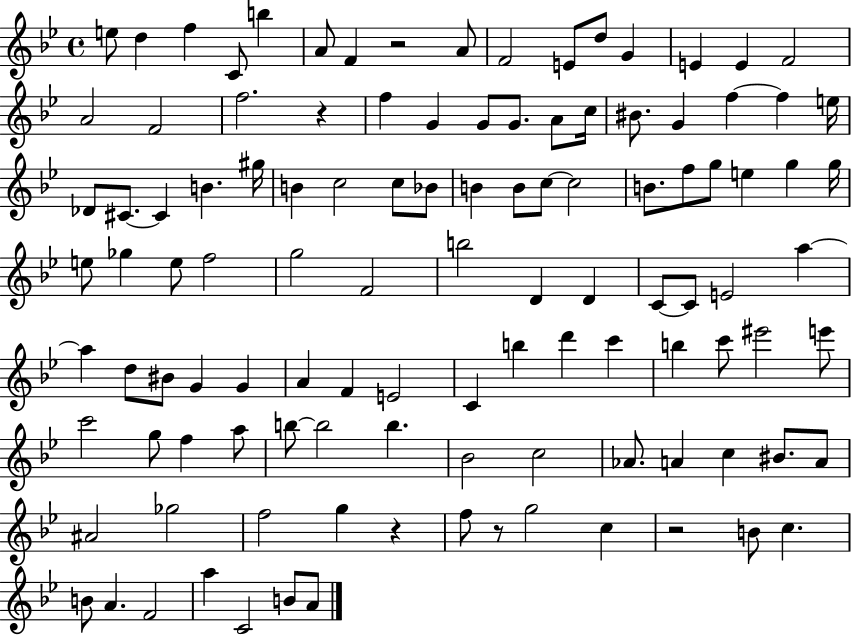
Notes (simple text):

E5/e D5/q F5/q C4/e B5/q A4/e F4/q R/h A4/e F4/h E4/e D5/e G4/q E4/q E4/q F4/h A4/h F4/h F5/h. R/q F5/q G4/q G4/e G4/e. A4/e C5/s B#4/e. G4/q F5/q F5/q E5/s Db4/e C#4/e. C#4/q B4/q. G#5/s B4/q C5/h C5/e Bb4/e B4/q B4/e C5/e C5/h B4/e. F5/e G5/e E5/q G5/q G5/s E5/e Gb5/q E5/e F5/h G5/h F4/h B5/h D4/q D4/q C4/e C4/e E4/h A5/q A5/q D5/e B#4/e G4/q G4/q A4/q F4/q E4/h C4/q B5/q D6/q C6/q B5/q C6/e E#6/h E6/e C6/h G5/e F5/q A5/e B5/e B5/h B5/q. Bb4/h C5/h Ab4/e. A4/q C5/q B#4/e. A4/e A#4/h Gb5/h F5/h G5/q R/q F5/e R/e G5/h C5/q R/h B4/e C5/q. B4/e A4/q. F4/h A5/q C4/h B4/e A4/e